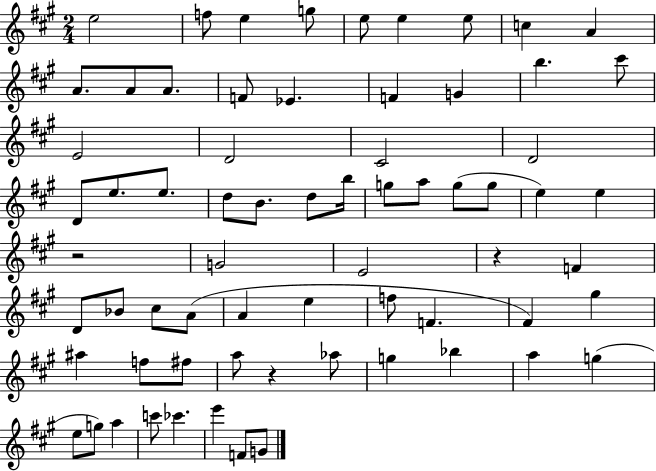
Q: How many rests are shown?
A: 3